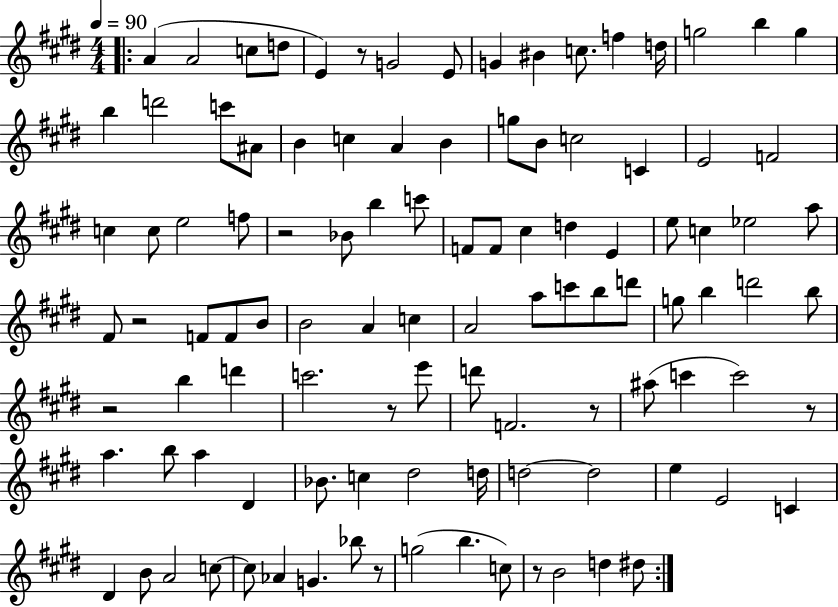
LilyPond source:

{
  \clef treble
  \numericTimeSignature
  \time 4/4
  \key e \major
  \tempo 4 = 90
  \repeat volta 2 { \bar ".|:" a'4( a'2 c''8 d''8 | e'4) r8 g'2 e'8 | g'4 bis'4 c''8. f''4 d''16 | g''2 b''4 g''4 | \break b''4 d'''2 c'''8 ais'8 | b'4 c''4 a'4 b'4 | g''8 b'8 c''2 c'4 | e'2 f'2 | \break c''4 c''8 e''2 f''8 | r2 bes'8 b''4 c'''8 | f'8 f'8 cis''4 d''4 e'4 | e''8 c''4 ees''2 a''8 | \break fis'8 r2 f'8 f'8 b'8 | b'2 a'4 c''4 | a'2 a''8 c'''8 b''8 d'''8 | g''8 b''4 d'''2 b''8 | \break r2 b''4 d'''4 | c'''2. r8 e'''8 | d'''8 f'2. r8 | ais''8( c'''4 c'''2) r8 | \break a''4. b''8 a''4 dis'4 | bes'8. c''4 dis''2 d''16 | d''2~ d''2 | e''4 e'2 c'4 | \break dis'4 b'8 a'2 c''8~ | c''8 aes'4 g'4. bes''8 r8 | g''2( b''4. c''8) | r8 b'2 d''4 dis''8 | \break }
}